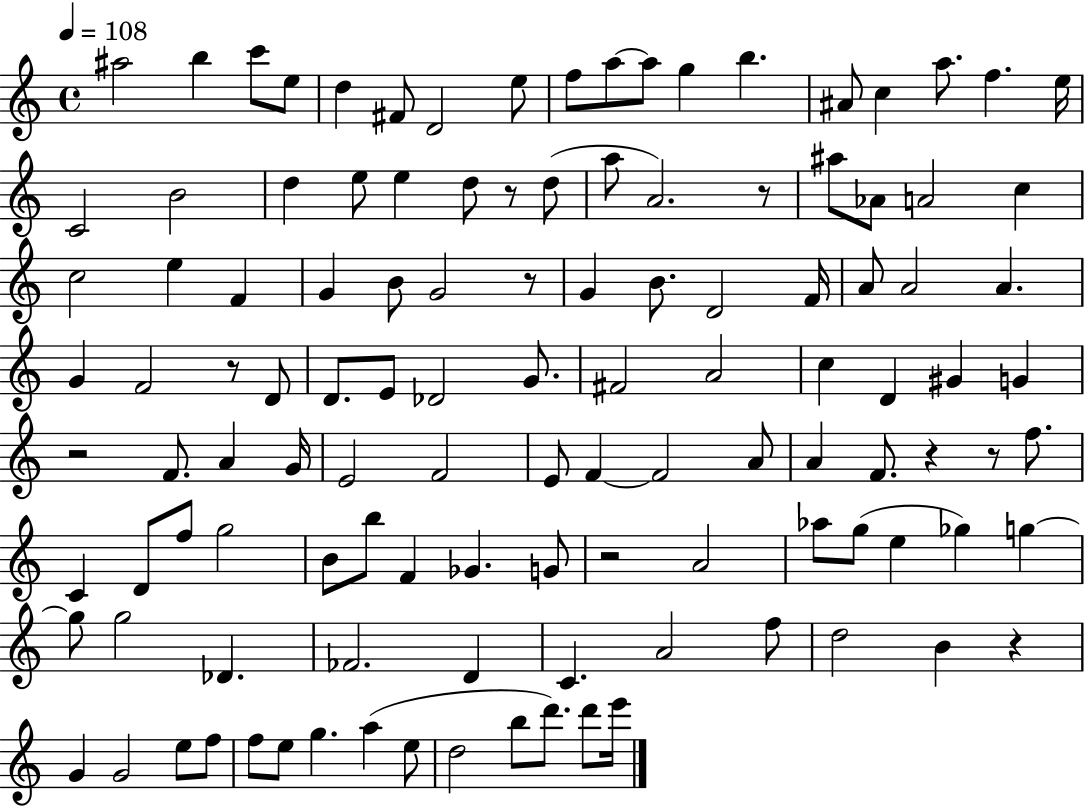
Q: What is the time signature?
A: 4/4